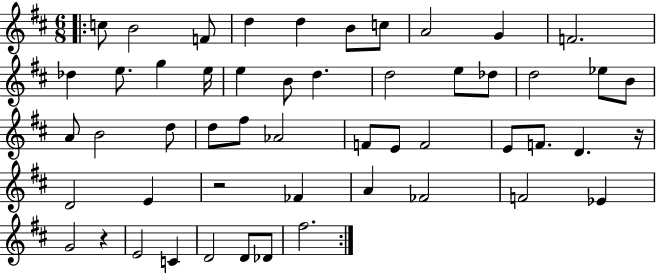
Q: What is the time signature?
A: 6/8